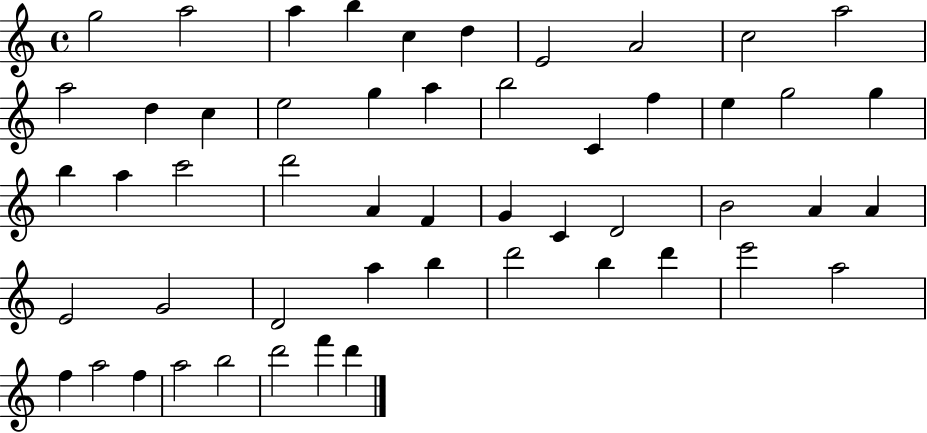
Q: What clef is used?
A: treble